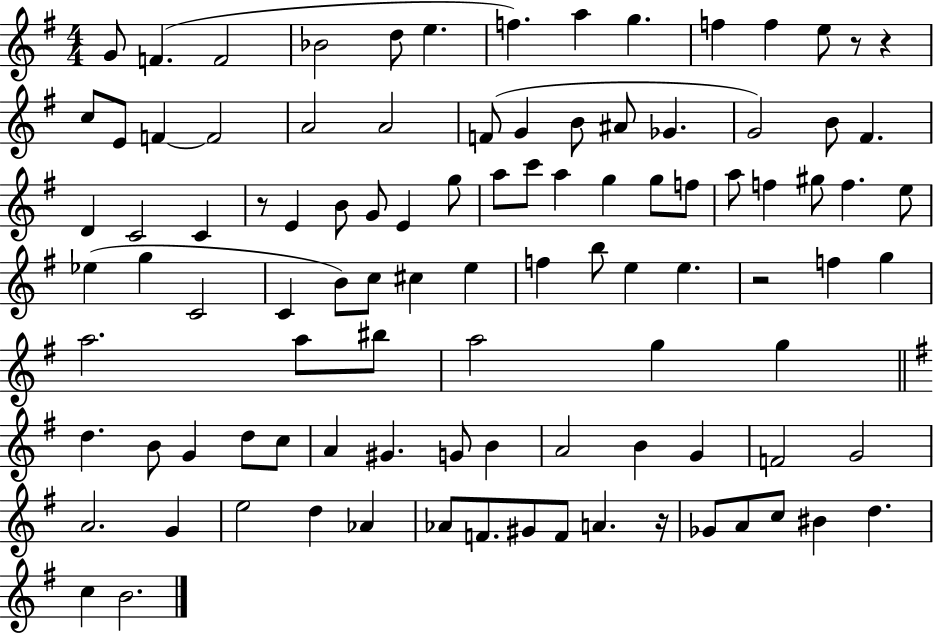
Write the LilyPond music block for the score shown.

{
  \clef treble
  \numericTimeSignature
  \time 4/4
  \key g \major
  g'8 f'4.( f'2 | bes'2 d''8 e''4. | f''4.) a''4 g''4. | f''4 f''4 e''8 r8 r4 | \break c''8 e'8 f'4~ f'2 | a'2 a'2 | f'8( g'4 b'8 ais'8 ges'4. | g'2) b'8 fis'4. | \break d'4 c'2 c'4 | r8 e'4 b'8 g'8 e'4 g''8 | a''8 c'''8 a''4 g''4 g''8 f''8 | a''8 f''4 gis''8 f''4. e''8 | \break ees''4( g''4 c'2 | c'4 b'8) c''8 cis''4 e''4 | f''4 b''8 e''4 e''4. | r2 f''4 g''4 | \break a''2. a''8 bis''8 | a''2 g''4 g''4 | \bar "||" \break \key g \major d''4. b'8 g'4 d''8 c''8 | a'4 gis'4. g'8 b'4 | a'2 b'4 g'4 | f'2 g'2 | \break a'2. g'4 | e''2 d''4 aes'4 | aes'8 f'8. gis'8 f'8 a'4. r16 | ges'8 a'8 c''8 bis'4 d''4. | \break c''4 b'2. | \bar "|."
}